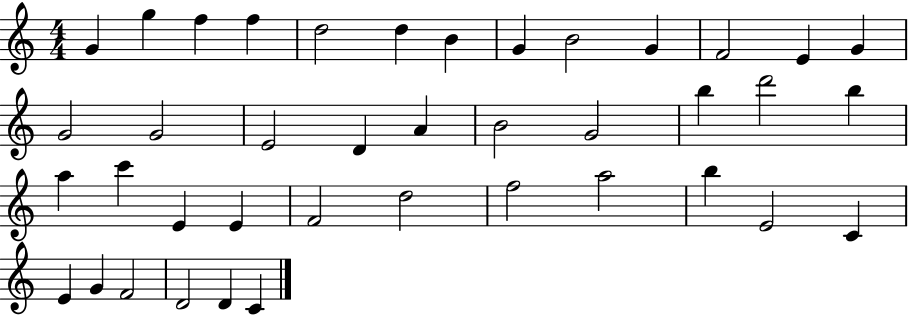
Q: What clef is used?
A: treble